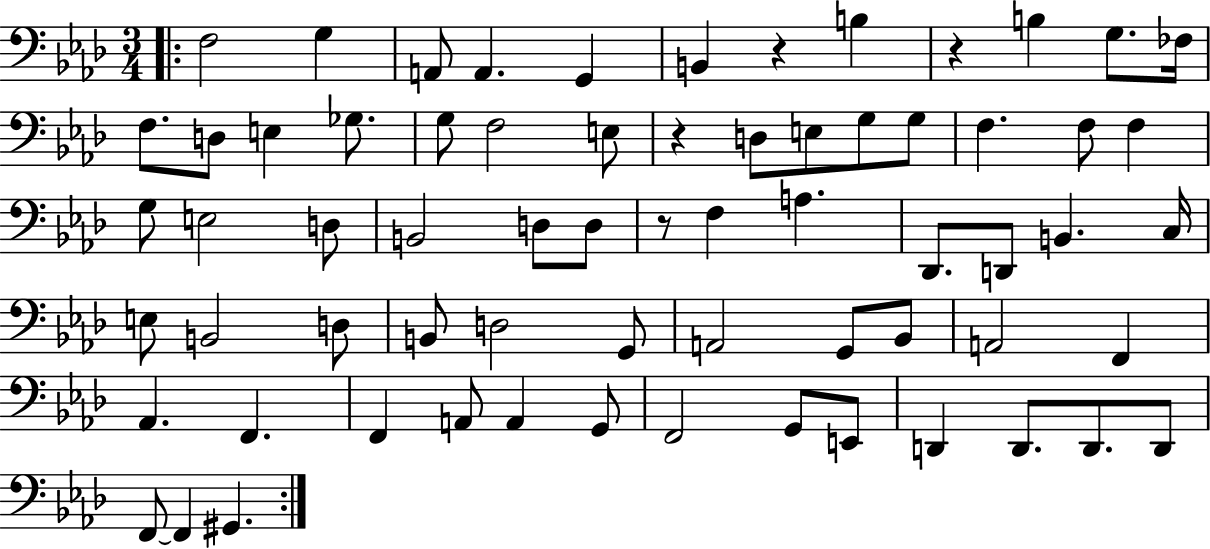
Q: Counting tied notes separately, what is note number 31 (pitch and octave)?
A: F3